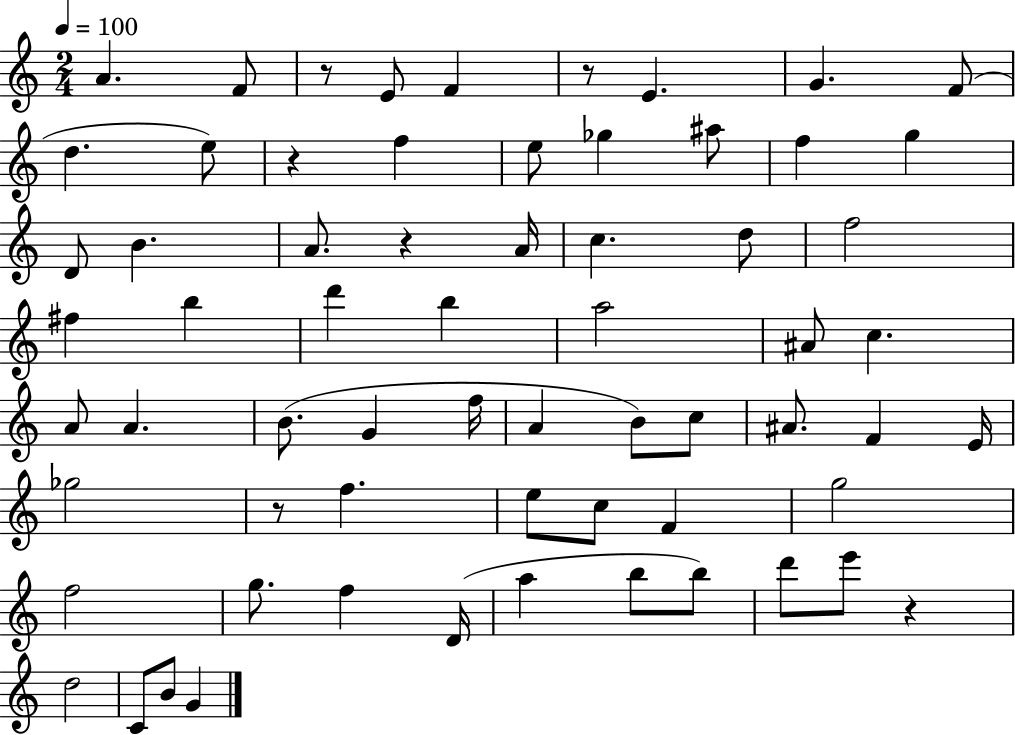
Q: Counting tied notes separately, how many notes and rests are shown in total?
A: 65